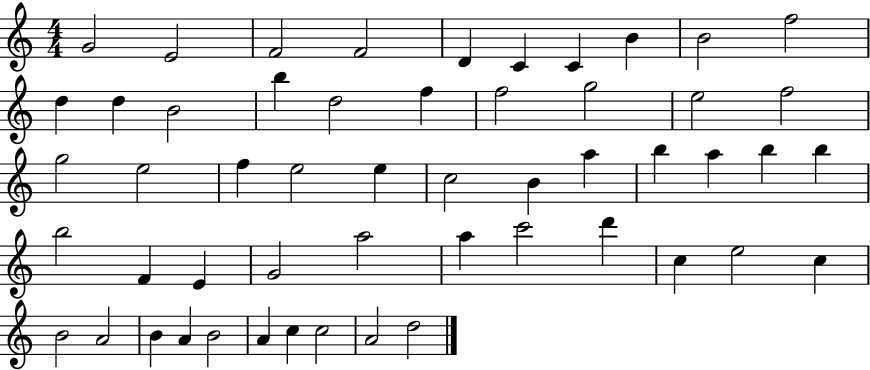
G4/h E4/h F4/h F4/h D4/q C4/q C4/q B4/q B4/h F5/h D5/q D5/q B4/h B5/q D5/h F5/q F5/h G5/h E5/h F5/h G5/h E5/h F5/q E5/h E5/q C5/h B4/q A5/q B5/q A5/q B5/q B5/q B5/h F4/q E4/q G4/h A5/h A5/q C6/h D6/q C5/q E5/h C5/q B4/h A4/h B4/q A4/q B4/h A4/q C5/q C5/h A4/h D5/h